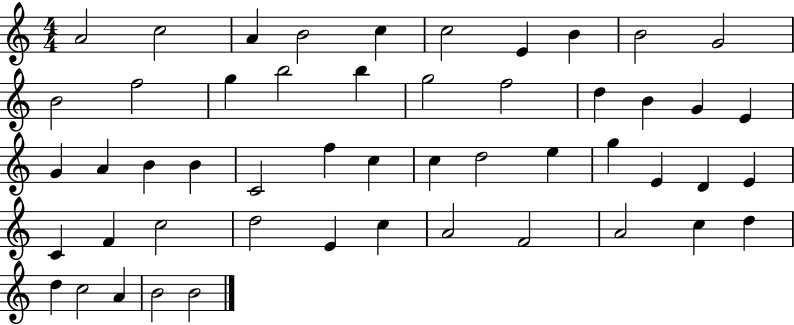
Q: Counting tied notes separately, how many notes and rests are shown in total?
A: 51